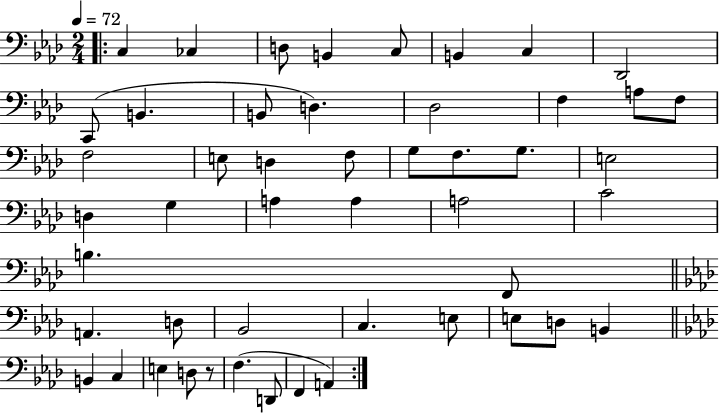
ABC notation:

X:1
T:
M:2/4
L:1/8
Q:1/4=72
K:Ab clef=bass
|: C,2 _C,2 | =D, =B,,2 C, | =B,,2 C,2 | D,,4 |
(C,, =B,,3 | =B,, =D,3) | D,4 | F,2 =A, F, |
F,4 | =E, =D,2 F, | G, F,3/2 G,3/2 | =E,4 |
=D,2 G,2 | =A,2 =A,2 | =A,4 | C4 |
=B,3 F,, ||
K:Ab clef=bass
=A,,3 =D, | B,,4 | C,3 =E, | =E, =D, =B,,2 ||
K:Ab clef=bass
=B,,2 C,2 | =E,2 =D, z | (F,3 =D,, | F,,2 =A,,2) :|